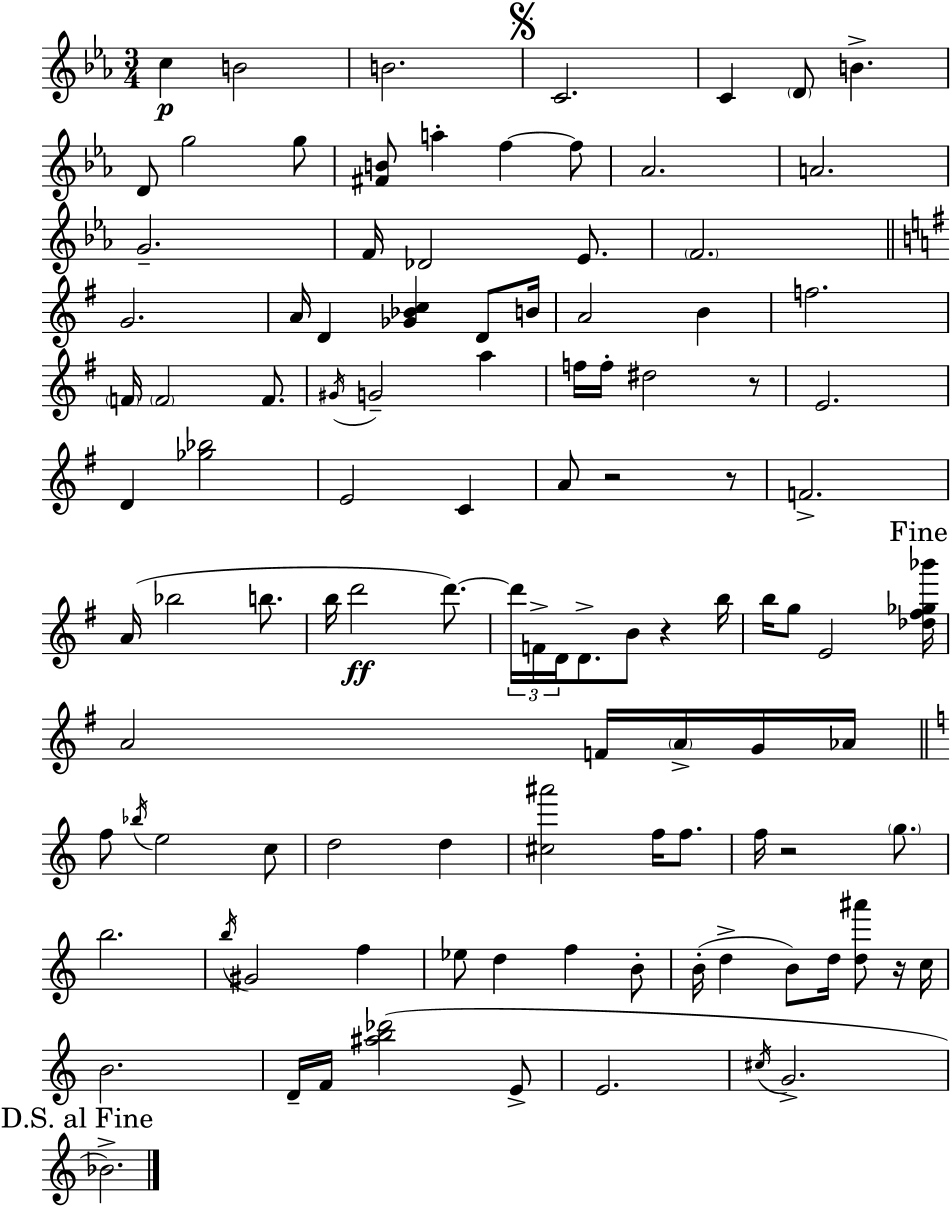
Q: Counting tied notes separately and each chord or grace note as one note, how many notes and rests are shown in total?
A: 107